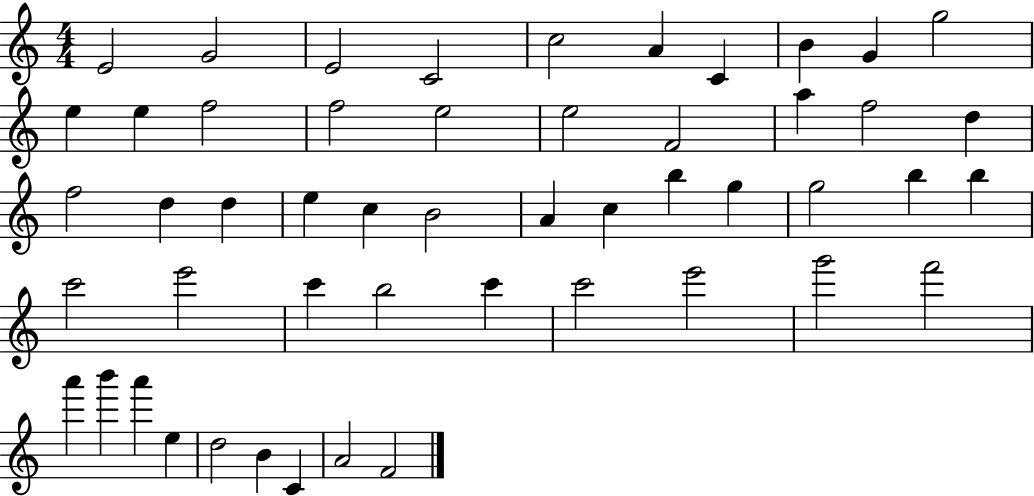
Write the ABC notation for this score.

X:1
T:
M:4/4
L:1/8
K:C
E4 G4 | E4 C4 | c4 A2 C2 | B2 G2 g4 |
e2 e2 f4 | f4 e4 | e4 F4 | a2 f4 d2 |
f4 d2 d2 | e2 c2 B4 | A2 c2 b2 g2 | g4 b2 b2 |
c'4 e'4 | c'2 b4 c'2 | c'4 e'4 | g'4 f'4 |
a'2 b'2 a'2 e2 | d4 B2 C2 | A4 F4 |]